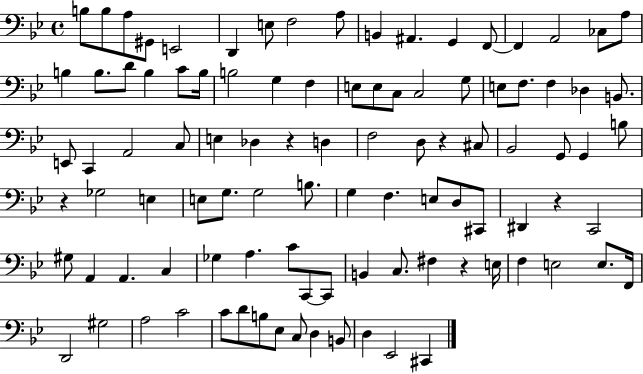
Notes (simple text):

B3/e B3/e A3/e G#2/e E2/h D2/q E3/e F3/h A3/e B2/q A#2/q. G2/q F2/e F2/q A2/h Cb3/e A3/e B3/q B3/e. D4/e B3/q C4/e B3/s B3/h G3/q F3/q E3/e E3/e C3/e C3/h G3/e E3/e F3/e. F3/q Db3/q B2/e. E2/e C2/q A2/h C3/e E3/q Db3/q R/q D3/q F3/h D3/e R/q C#3/e Bb2/h G2/e G2/q B3/e R/q Gb3/h E3/q E3/e G3/e. G3/h B3/e. G3/q F3/q. E3/e D3/e C#2/e D#2/q R/q C2/h G#3/e A2/q A2/q. C3/q Gb3/q A3/q. C4/e C2/e C2/e B2/q C3/e. F#3/q R/q E3/s F3/q E3/h E3/e. F2/s D2/h G#3/h A3/h C4/h C4/e D4/e B3/e Eb3/e C3/e D3/q B2/e D3/q Eb2/h C#2/q